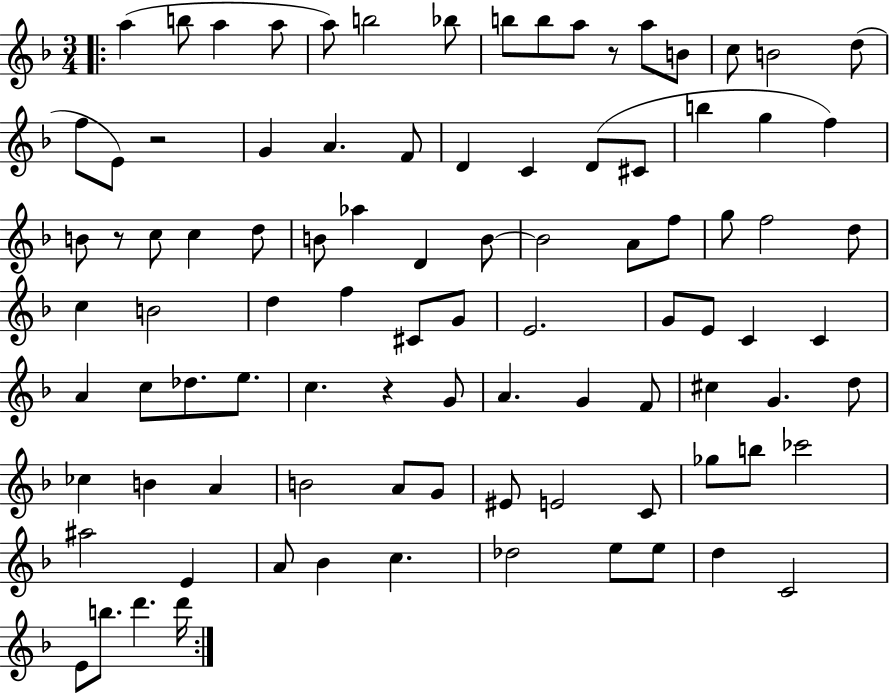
{
  \clef treble
  \numericTimeSignature
  \time 3/4
  \key f \major
  \repeat volta 2 { \bar ".|:" a''4( b''8 a''4 a''8 | a''8) b''2 bes''8 | b''8 b''8 a''8 r8 a''8 b'8 | c''8 b'2 d''8( | \break f''8 e'8) r2 | g'4 a'4. f'8 | d'4 c'4 d'8( cis'8 | b''4 g''4 f''4) | \break b'8 r8 c''8 c''4 d''8 | b'8 aes''4 d'4 b'8~ | b'2 a'8 f''8 | g''8 f''2 d''8 | \break c''4 b'2 | d''4 f''4 cis'8 g'8 | e'2. | g'8 e'8 c'4 c'4 | \break a'4 c''8 des''8. e''8. | c''4. r4 g'8 | a'4. g'4 f'8 | cis''4 g'4. d''8 | \break ces''4 b'4 a'4 | b'2 a'8 g'8 | eis'8 e'2 c'8 | ges''8 b''8 ces'''2 | \break ais''2 e'4 | a'8 bes'4 c''4. | des''2 e''8 e''8 | d''4 c'2 | \break e'8 b''8. d'''4. d'''16 | }
}